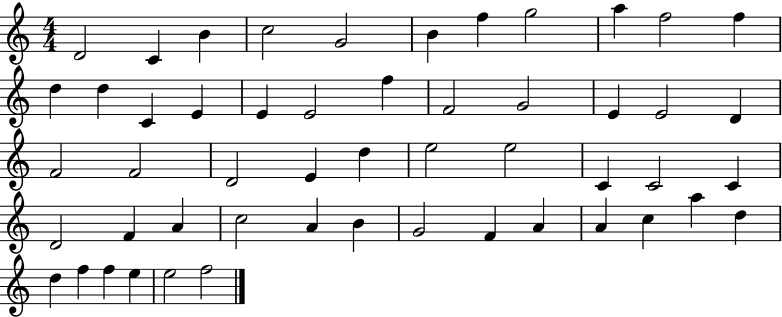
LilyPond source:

{
  \clef treble
  \numericTimeSignature
  \time 4/4
  \key c \major
  d'2 c'4 b'4 | c''2 g'2 | b'4 f''4 g''2 | a''4 f''2 f''4 | \break d''4 d''4 c'4 e'4 | e'4 e'2 f''4 | f'2 g'2 | e'4 e'2 d'4 | \break f'2 f'2 | d'2 e'4 d''4 | e''2 e''2 | c'4 c'2 c'4 | \break d'2 f'4 a'4 | c''2 a'4 b'4 | g'2 f'4 a'4 | a'4 c''4 a''4 d''4 | \break d''4 f''4 f''4 e''4 | e''2 f''2 | \bar "|."
}